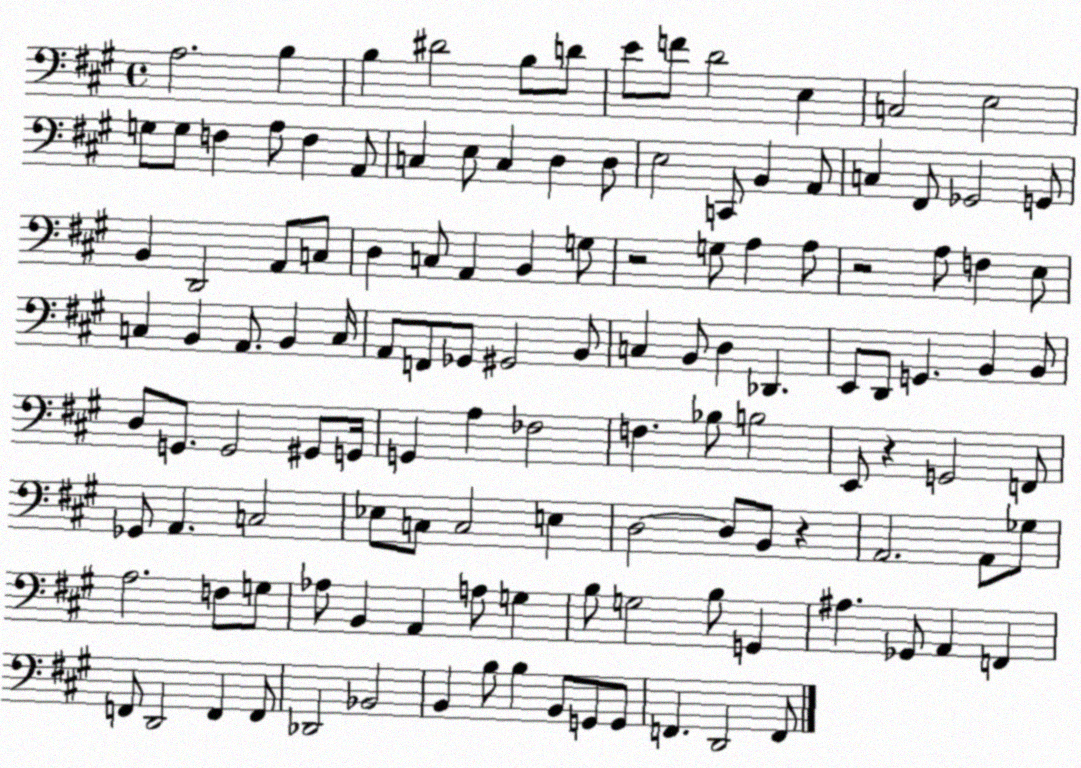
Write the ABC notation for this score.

X:1
T:
M:C
L:1/8
K:A clef=bass
A,6 B,2 | B,2 ^D4 B, =D | E =F D4 E,2 | =C,4 E,4 |
=G, =G, =F,2 A, =F,2 A,, | =C,2 E, =C,2 D,2 D, | E,4 =C,, B,,2 A,, | =C,2 F,, _G,,4 =G,, |
B,,2 D,,4 A,, =C, | D,2 =C, A,,2 B,,2 =G, | z4 =G, A,2 A, | z4 A, =F,2 E, |
=C,2 B,,2 A,,3/2 B,,2 =C,/2 | A,, =F,, _G,, ^G,,4 B,, | =C,2 B,, D,2 _D,,3 | E,, D,, =G,,3 B,,2 B,, |
D, =G,,3/2 =G,,4 ^G,, =G,,/2 | =G,,2 A,2 _F,4 | =F,3 _B, =B,4 | E,, z2 =G,,4 =F,, |
_G,, A,,3 =C,4 | _E, =C, =C,4 =E,2 | D,4- D, B,, z2 | A,,6 A,, _G, |
A,6 =F, =G, | _A, B,,2 =A,,2 =A, =G,2 | B, =G,4 B, =G,,2 | ^A,3 _G,, =A,,2 =F,,2 |
=F,, D,,4 =F,,2 =F,, | _D,,4 _B,,4 | B,,2 B, B,2 B,, =G,, =G,, | =F,,3 D,,4 =F,, |]